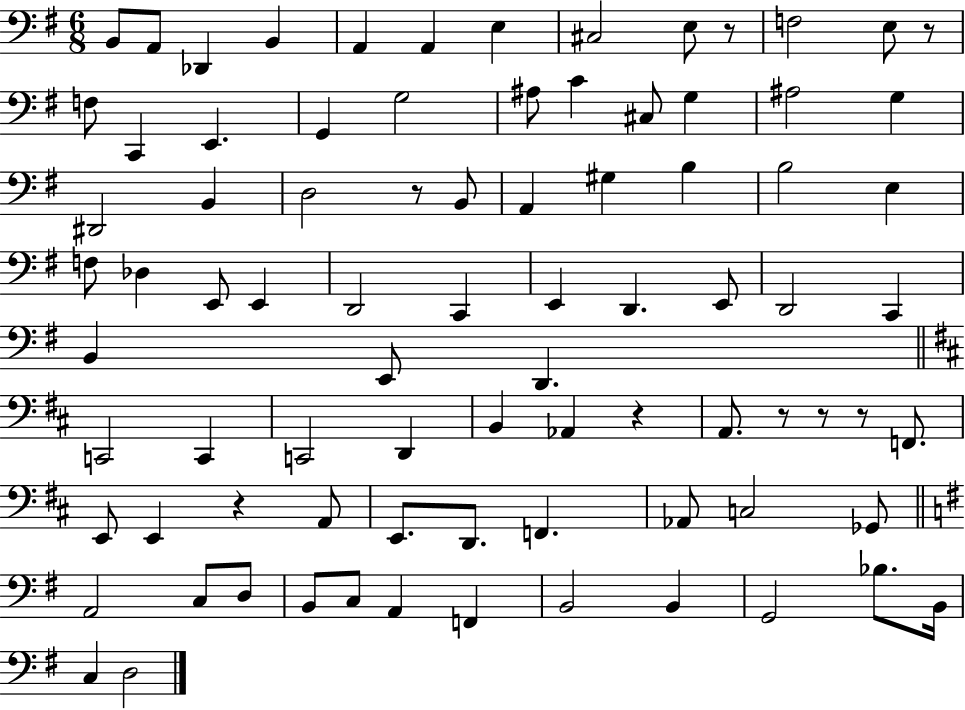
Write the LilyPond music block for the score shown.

{
  \clef bass
  \numericTimeSignature
  \time 6/8
  \key g \major
  b,8 a,8 des,4 b,4 | a,4 a,4 e4 | cis2 e8 r8 | f2 e8 r8 | \break f8 c,4 e,4. | g,4 g2 | ais8 c'4 cis8 g4 | ais2 g4 | \break dis,2 b,4 | d2 r8 b,8 | a,4 gis4 b4 | b2 e4 | \break f8 des4 e,8 e,4 | d,2 c,4 | e,4 d,4. e,8 | d,2 c,4 | \break b,4 e,8 d,4. | \bar "||" \break \key d \major c,2 c,4 | c,2 d,4 | b,4 aes,4 r4 | a,8. r8 r8 r8 f,8. | \break e,8 e,4 r4 a,8 | e,8. d,8. f,4. | aes,8 c2 ges,8 | \bar "||" \break \key e \minor a,2 c8 d8 | b,8 c8 a,4 f,4 | b,2 b,4 | g,2 bes8. b,16 | \break c4 d2 | \bar "|."
}